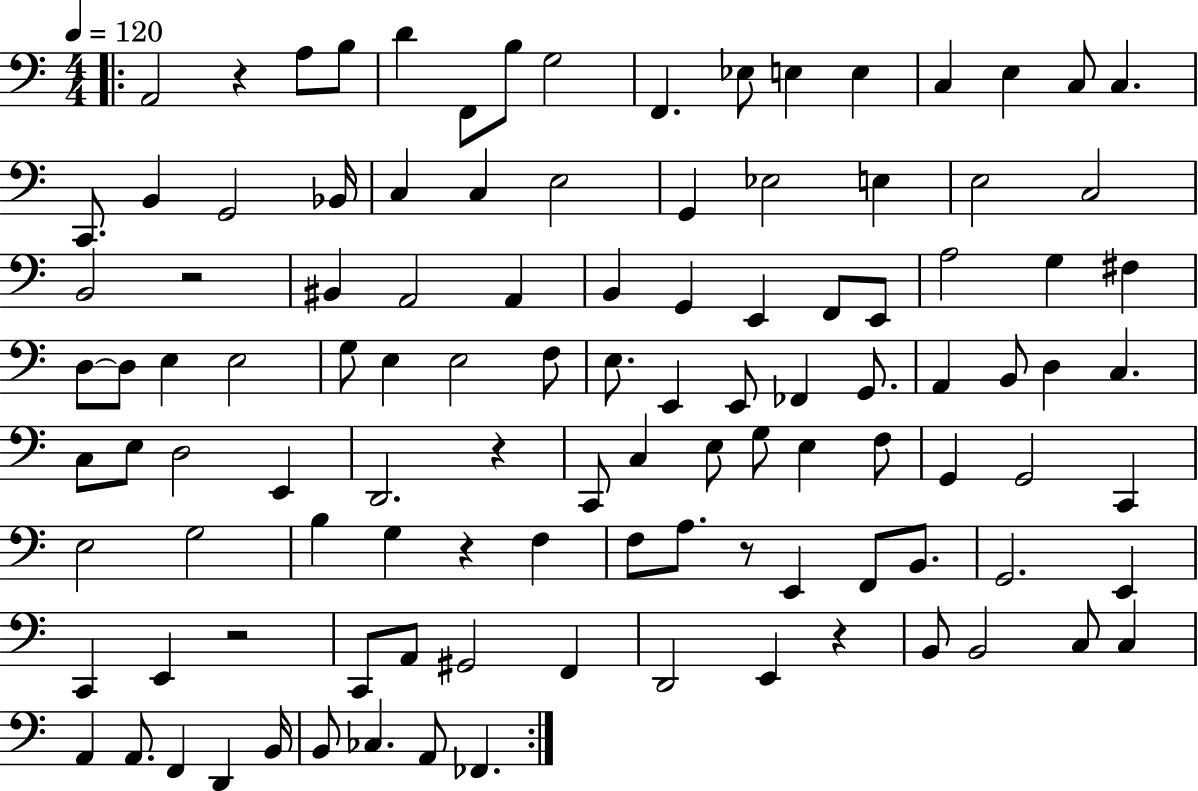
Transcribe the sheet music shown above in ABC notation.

X:1
T:
M:4/4
L:1/8
Q:1/4=120
K:C clef=bass
|: A,,4 z2 A, B, | D2 F,, B, G,4 | F,,3 _E, =E,2 =E,2 | C,2 E,2 C, C,3 |
C,,3/2 B,,2 G,,4 _B,,/2 | C,2 C,2 E,4 | G,,2 _E,4 =E,2 | E,4 C,4 |
B,,4 z4 | ^B,,2 A,,4 A,,2 | B,,2 G,,2 E,,2 F,, E,, | A,4 G,2 ^F,2 |
D,- D, E,2 E,4 | G, E,2 E,4 F, | E,3/2 E,,2 E,, _F,,2 G,,3/2 | A,,2 B,, D,2 C,3 |
C, E, D,4 E,,2 | D,,6 z2 | C,, C,2 E, G, E,2 F, | G,,2 G,,4 C,,2 |
E,4 G,4 | B,2 G,2 z2 F,2 | F, A,3/2 z E,,2 F,, B,,3/2 | G,,6 E,,2 |
C,,2 E,,2 z4 | C,, A,, ^G,,4 F,,2 | D,,4 E,,2 z2 | B,, B,,4 C, C,2 |
A,,2 A,,3/2 F,,2 D,,2 B,,/2 | B,, _C,3 A,, _F,,3 :|